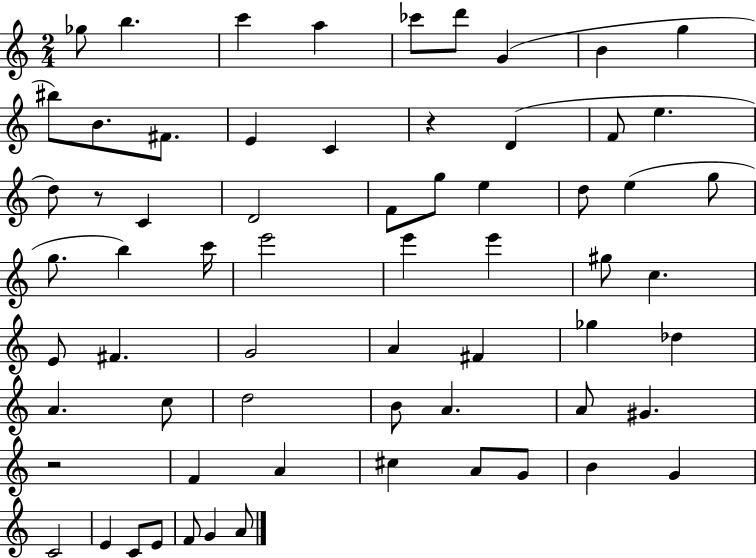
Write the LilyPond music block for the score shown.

{
  \clef treble
  \numericTimeSignature
  \time 2/4
  \key c \major
  ges''8 b''4. | c'''4 a''4 | ces'''8 d'''8 g'4( | b'4 g''4 | \break bis''8) b'8. fis'8. | e'4 c'4 | r4 d'4( | f'8 e''4. | \break d''8) r8 c'4 | d'2 | f'8 g''8 e''4 | d''8 e''4( g''8 | \break g''8. b''4) c'''16 | e'''2 | e'''4 e'''4 | gis''8 c''4. | \break e'8 fis'4. | g'2 | a'4 fis'4 | ges''4 des''4 | \break a'4. c''8 | d''2 | b'8 a'4. | a'8 gis'4. | \break r2 | f'4 a'4 | cis''4 a'8 g'8 | b'4 g'4 | \break c'2 | e'4 c'8 e'8 | f'8 g'4 a'8 | \bar "|."
}